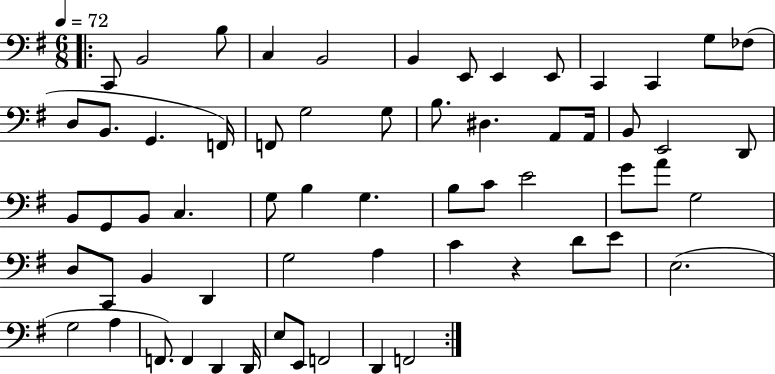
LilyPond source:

{
  \clef bass
  \numericTimeSignature
  \time 6/8
  \key g \major
  \tempo 4 = 72
  \repeat volta 2 { \bar ".|:" c,8 b,2 b8 | c4 b,2 | b,4 e,8 e,4 e,8 | c,4 c,4 g8 fes8( | \break d8 b,8. g,4. f,16) | f,8 g2 g8 | b8. dis4. a,8 a,16 | b,8 e,2 d,8 | \break b,8 g,8 b,8 c4. | g8 b4 g4. | b8 c'8 e'2 | g'8 a'8 g2 | \break d8 c,8 b,4 d,4 | g2 a4 | c'4 r4 d'8 e'8 | e2.( | \break g2 a4 | f,8.) f,4 d,4 d,16 | e8 e,8 f,2 | d,4 f,2 | \break }
}